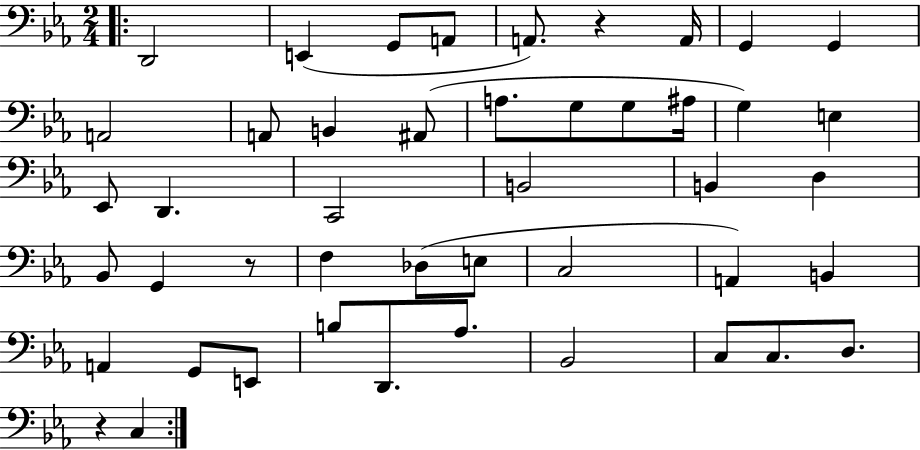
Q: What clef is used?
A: bass